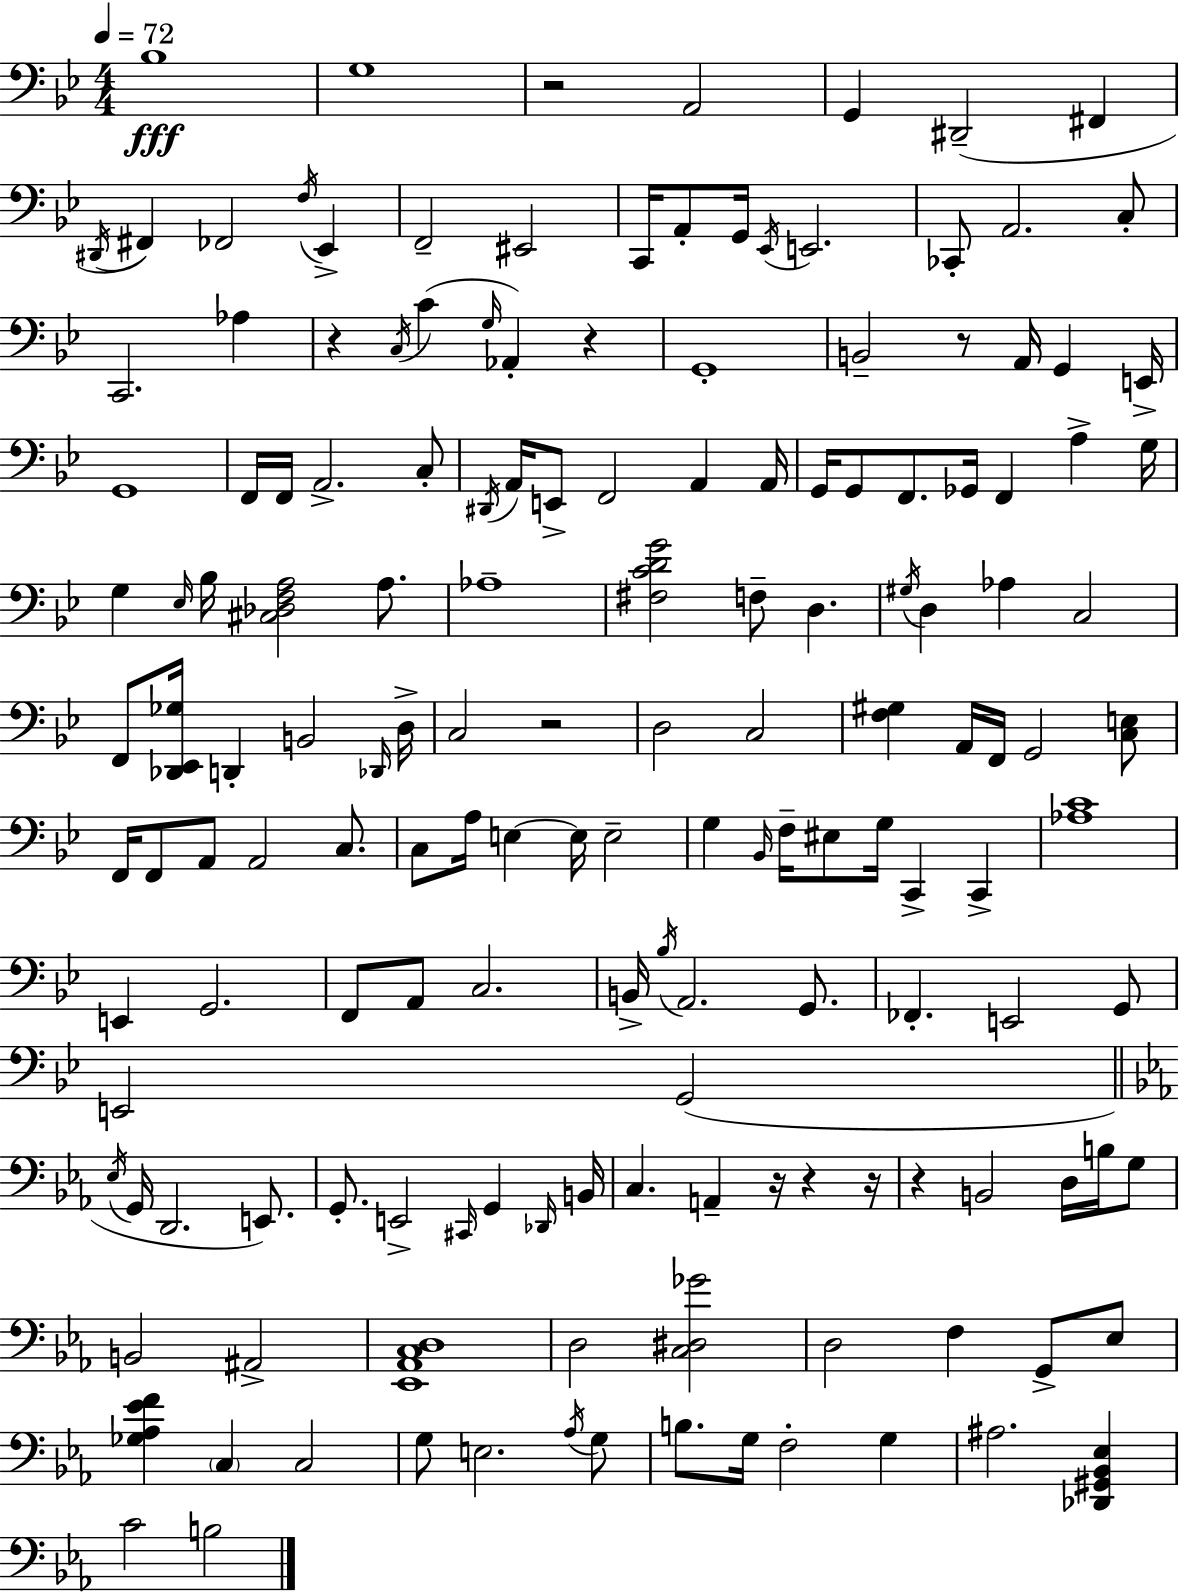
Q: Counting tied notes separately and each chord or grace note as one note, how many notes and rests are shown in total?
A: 158